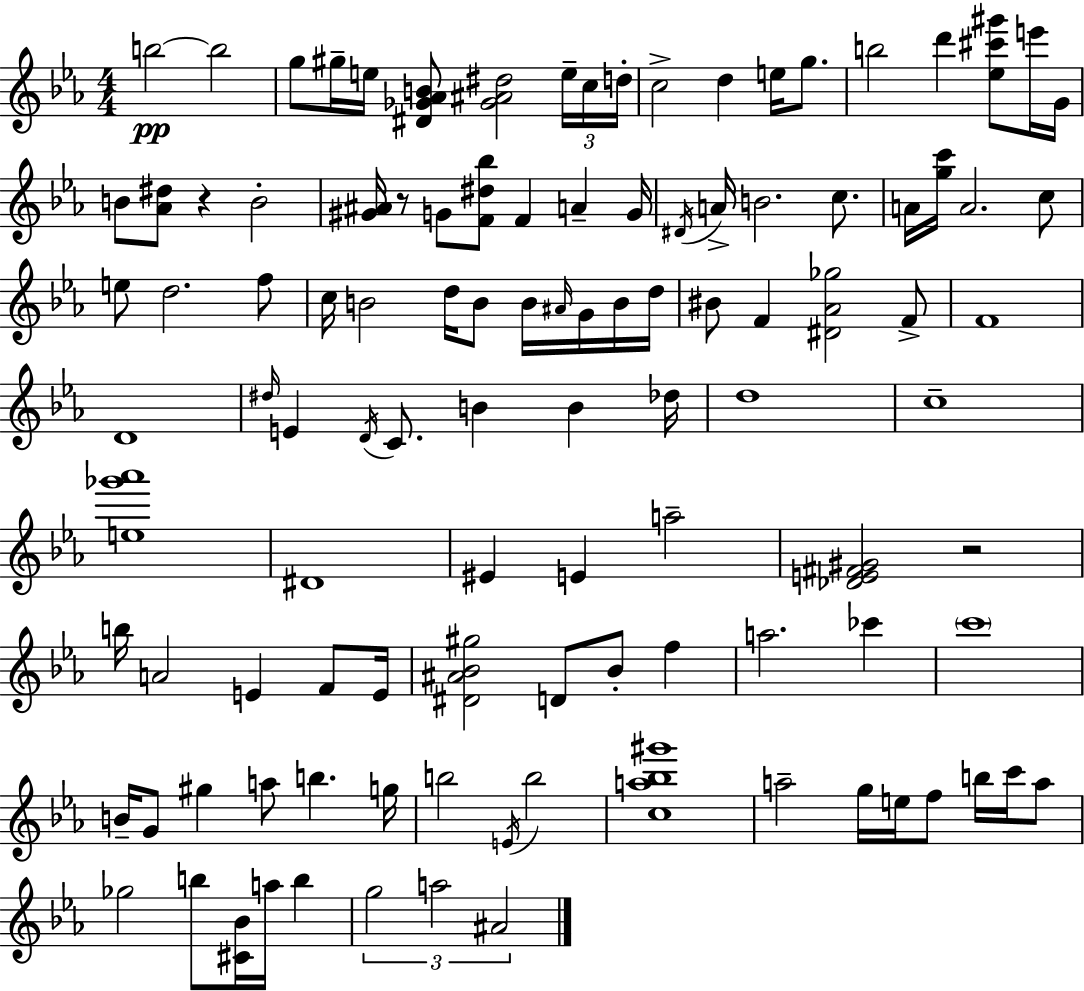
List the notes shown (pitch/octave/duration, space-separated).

B5/h B5/h G5/e G#5/s E5/s [D#4,Gb4,Ab4,B4]/e [Gb4,A#4,D#5]/h 3(E5/s C5/s D5/s) C5/h D5/q E5/s G5/e. B5/h D6/q [Eb5,C#6,G#6]/e E6/s G4/s B4/e [Ab4,D#5]/e R/q B4/h [G#4,A#4]/s R/e G4/e [F4,D#5,Bb5]/e F4/q A4/q G4/s {D#4/s} A4/s B4/h. C5/e. A4/s [G5,C6]/s A4/h. C5/e E5/e D5/h. F5/e C5/s B4/h D5/s B4/e B4/s {A#4/s} G4/s B4/s D5/s B#4/e F4/q [D#4,Ab4,Gb5]/h F4/e F4/w D4/w {D#5/s} E4/q {D4/s} C4/e. B4/q B4/q Db5/s D5/w C5/w [E5,Gb6,Ab6]/w D#4/w E#4/q E4/q A5/h [Db4,E4,F#4,G#4]/h R/h B5/s A4/h E4/q F4/e E4/s [D#4,A#4,Bb4,G#5]/h D4/e Bb4/e F5/q A5/h. Cb6/q C6/w B4/s G4/e G#5/q A5/e B5/q. G5/s B5/h {E4/s} B5/h [C5,A5,Bb5,G#6]/w A5/h G5/s E5/s F5/e B5/s C6/s A5/e Gb5/h B5/e [C#4,Bb4]/s A5/s B5/q 3(G5/h A5/h A#4/h)